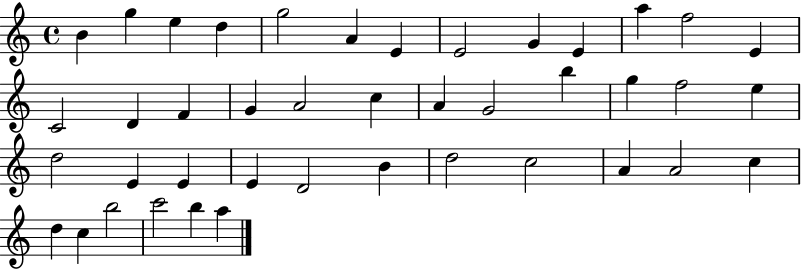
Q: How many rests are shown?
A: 0